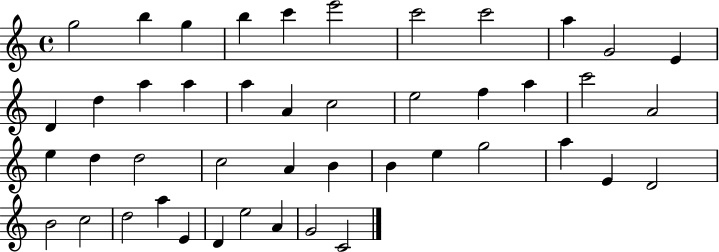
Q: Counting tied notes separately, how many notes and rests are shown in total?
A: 45